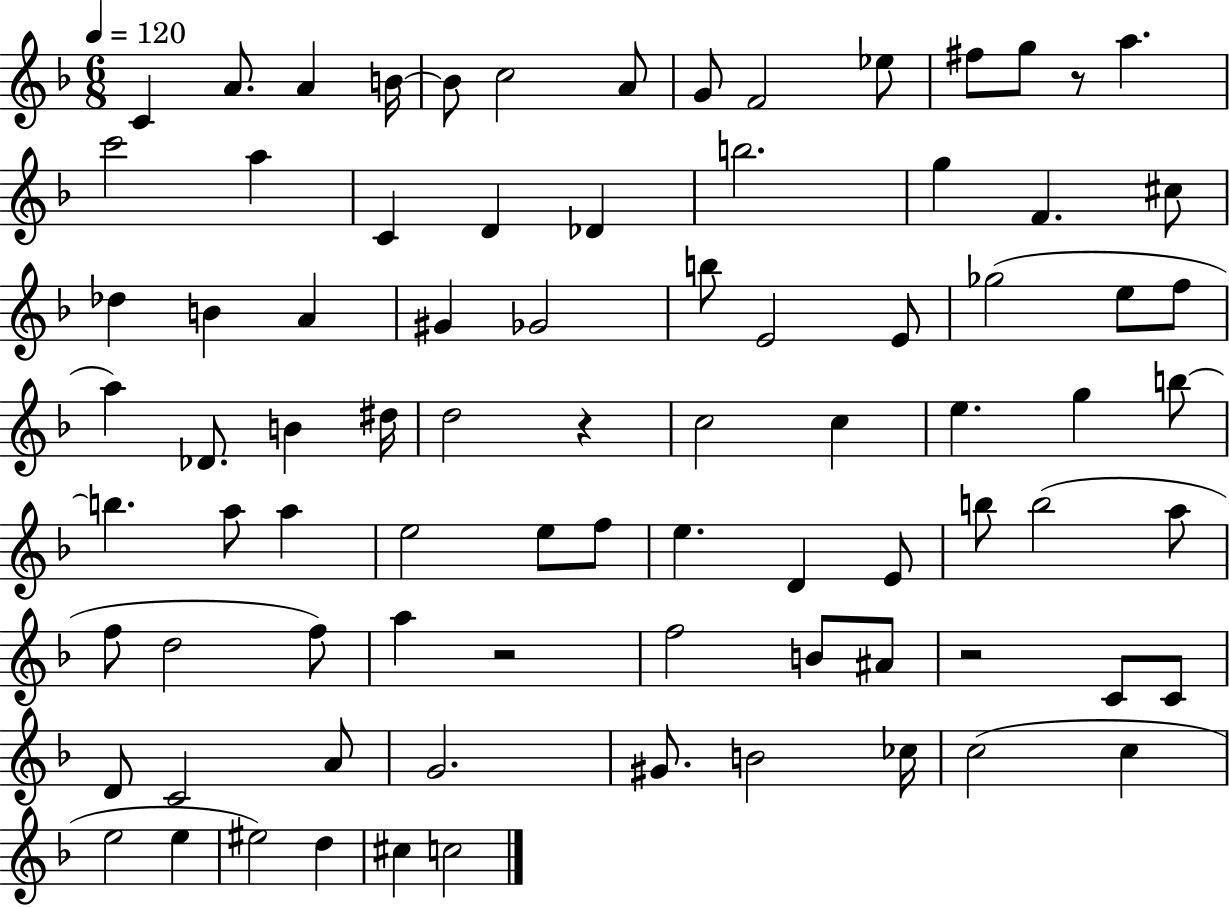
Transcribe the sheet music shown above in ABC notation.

X:1
T:
M:6/8
L:1/8
Q:1/4=120
K:F
C2 A3/2 A2 =B/2- | =B c4 A | G F4 _e | ^f g z a3 |
c'4 a2 | C2 D2 _D2 | =b6 | g2 F3 ^c |
_d2 =B2 A2 | ^G2 _G4 | =b E4 E | (_g4 e f |
a2) _D3/2 =B2 ^d/2 | d4 z2 | c4 c2 | e3 g2 =b- |
=b3 a a2 | e4 e f | e3 D2 E | =b (=b4 a |
f d4 f) | a2 z4 | f4 =B ^A | z4 C C |
D C4 A | G6 | ^G3/2 =B4 _c/2 | (c4 c2 |
e4 e2 | ^e4) d2 | ^c2 =c4 |]